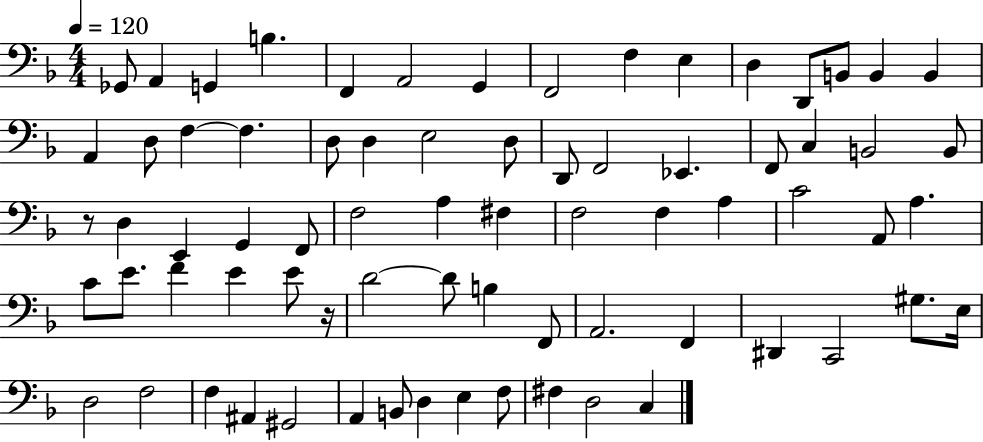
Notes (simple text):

Gb2/e A2/q G2/q B3/q. F2/q A2/h G2/q F2/h F3/q E3/q D3/q D2/e B2/e B2/q B2/q A2/q D3/e F3/q F3/q. D3/e D3/q E3/h D3/e D2/e F2/h Eb2/q. F2/e C3/q B2/h B2/e R/e D3/q E2/q G2/q F2/e F3/h A3/q F#3/q F3/h F3/q A3/q C4/h A2/e A3/q. C4/e E4/e. F4/q E4/q E4/e R/s D4/h D4/e B3/q F2/e A2/h. F2/q D#2/q C2/h G#3/e. E3/s D3/h F3/h F3/q A#2/q G#2/h A2/q B2/e D3/q E3/q F3/e F#3/q D3/h C3/q